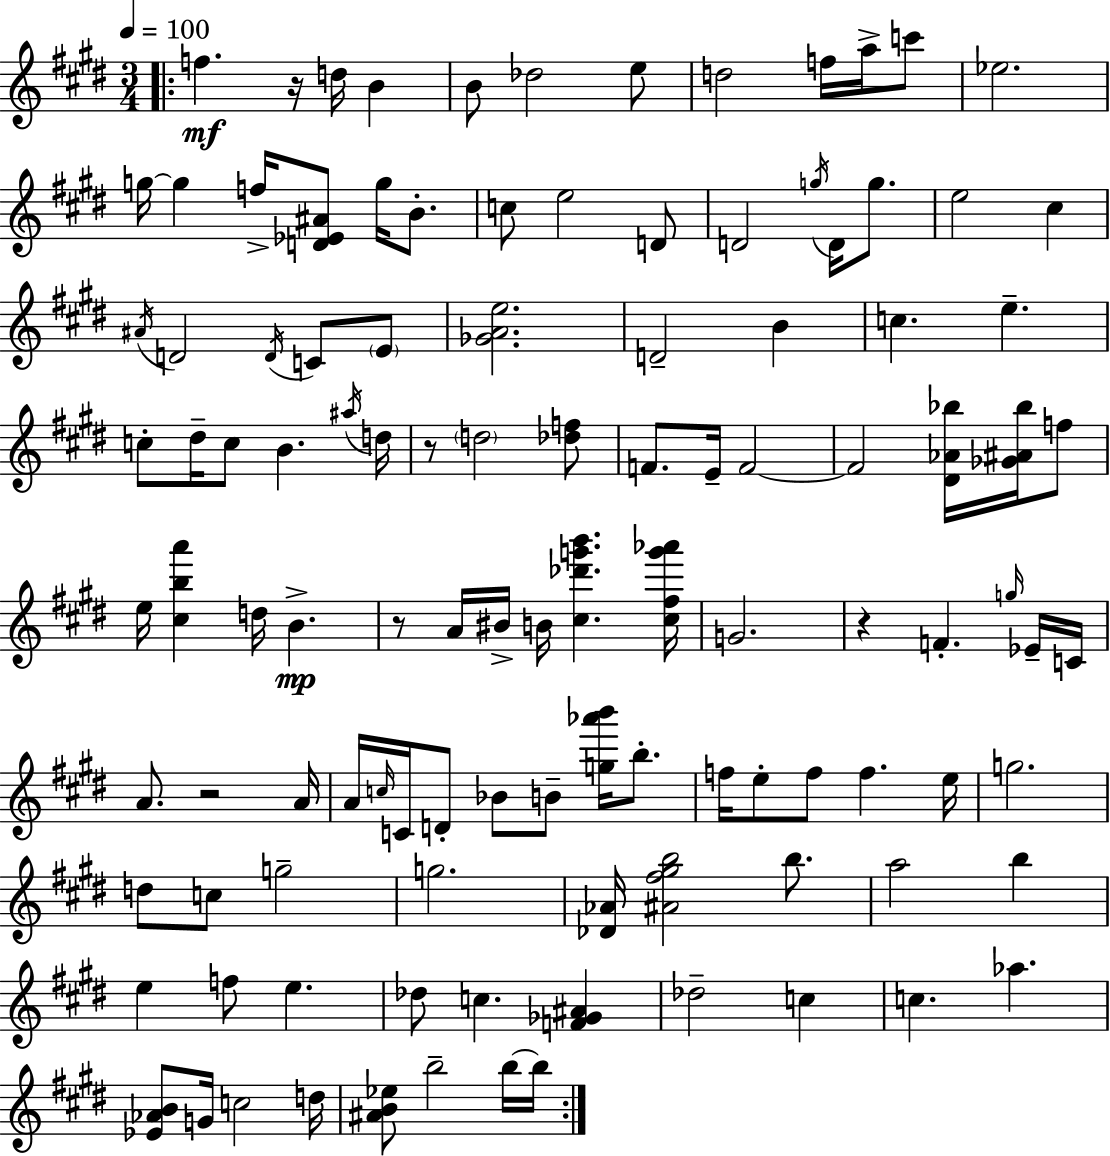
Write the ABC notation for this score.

X:1
T:
M:3/4
L:1/8
Q:1/4=100
K:E
|: !mf!=f3 z/2 =d/2 B2 | B _d4 e | =d4 =f/2 !accent!a/2 =c' | _e6 |
=g/2- =g2 !accent!=f/2 [=D_E^A] =g/2 .B3/2 | =c e4 =D | =D4 {/=g/2} =D/2 =g3/2 | e4 c2 |
{/^A/2} =D4 {/=D/2} =C E | [_GAe]6 | !tenuto!=D4 B2 | =c3 !tenuto!e3 |
.=c !tenuto!d/2 =c B3 {/^a/2} =d/2 | z =d4 [_d=f] | =F3/2 !tenuto!E/2 =F4- | =F4 [D_A_b]/2 [_G^A_b]/2 =f |
e/2 [cba']2 =d/2 !mp!!accent!B3 | z A/2 !accent!^B/2 =B/2 [c_d'=g'=b']3 [cf=g'_a']/2 | =G6 | z2 .=F3 {=g/2} !tenuto!_E/2 =C/2 |
A3/2 z4 A/2 | A/2 {=c/2} =C/2 .=D _B !tenuto!=B [=g_a'=b']/2 .=b3/2 | =f/2 .e =f =f3 e/2 | =g6 |
=d =c !tenuto!=g4 | =g6 | [_D_A]/2 [^Afgb]4 b3/2 | a4 b2 |
e2 =f e3 | _d =c3 [=F_G^A]2 | !tenuto!_d4 =c2 | =c3 _a3 |
[_E_AB] =G/2 =c4 =d/2 | [^AB_e] !tenuto!b4 b/2- b/2 :|